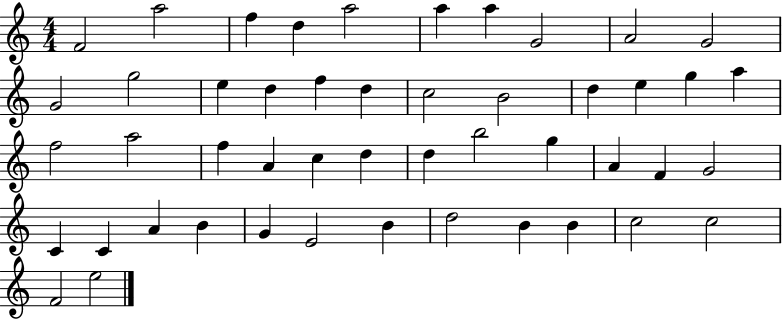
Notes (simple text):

F4/h A5/h F5/q D5/q A5/h A5/q A5/q G4/h A4/h G4/h G4/h G5/h E5/q D5/q F5/q D5/q C5/h B4/h D5/q E5/q G5/q A5/q F5/h A5/h F5/q A4/q C5/q D5/q D5/q B5/h G5/q A4/q F4/q G4/h C4/q C4/q A4/q B4/q G4/q E4/h B4/q D5/h B4/q B4/q C5/h C5/h F4/h E5/h